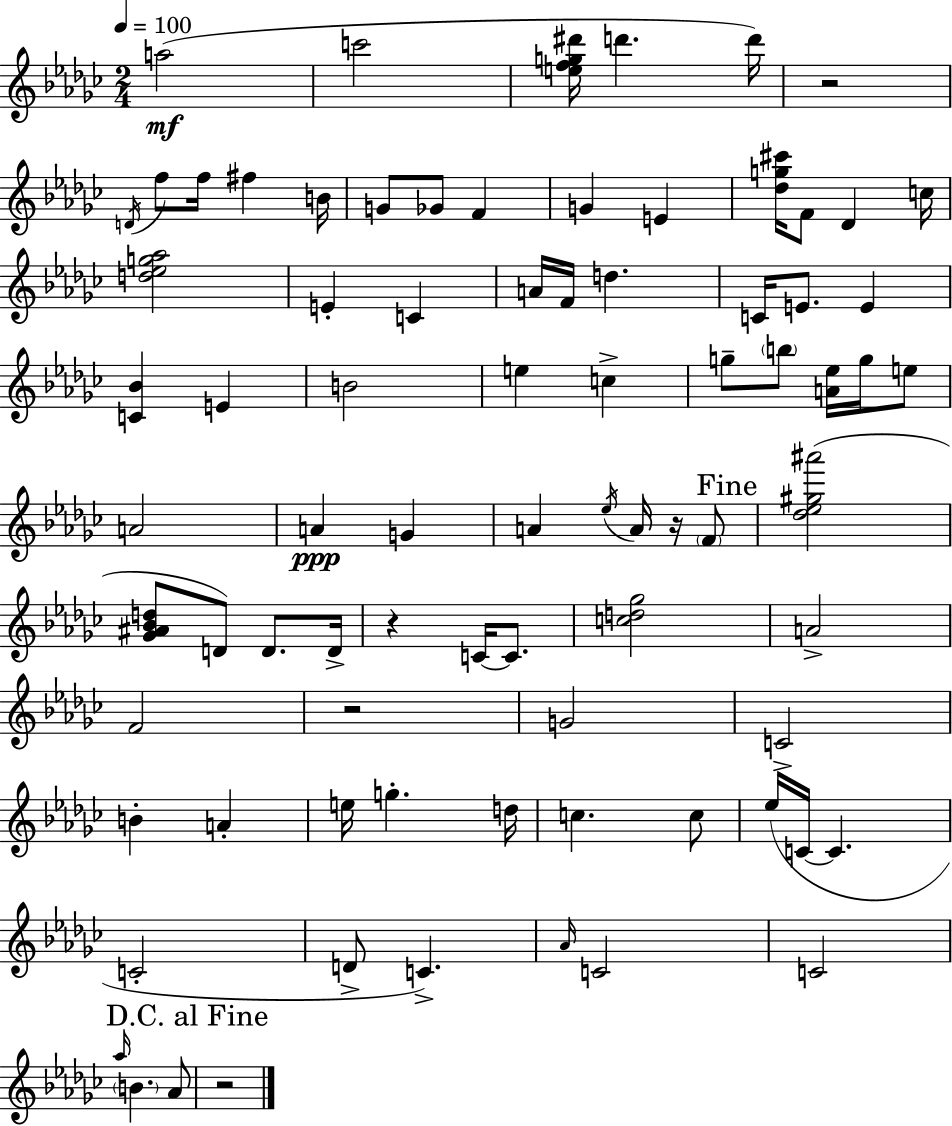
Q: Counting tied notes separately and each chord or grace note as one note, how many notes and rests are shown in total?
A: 81